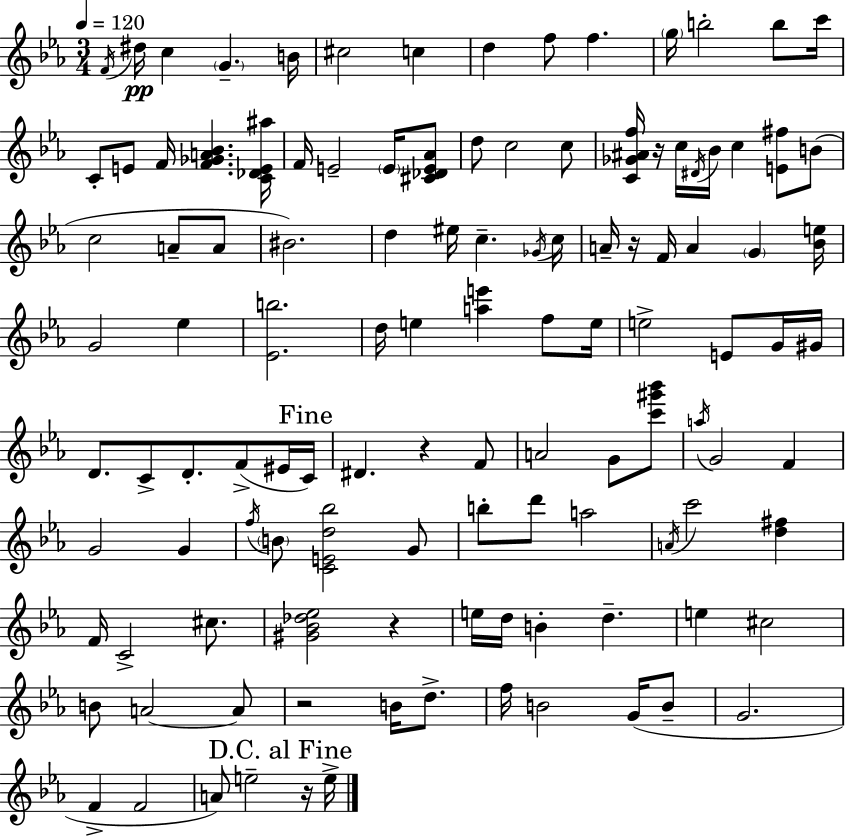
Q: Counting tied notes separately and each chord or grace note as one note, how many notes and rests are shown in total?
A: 116